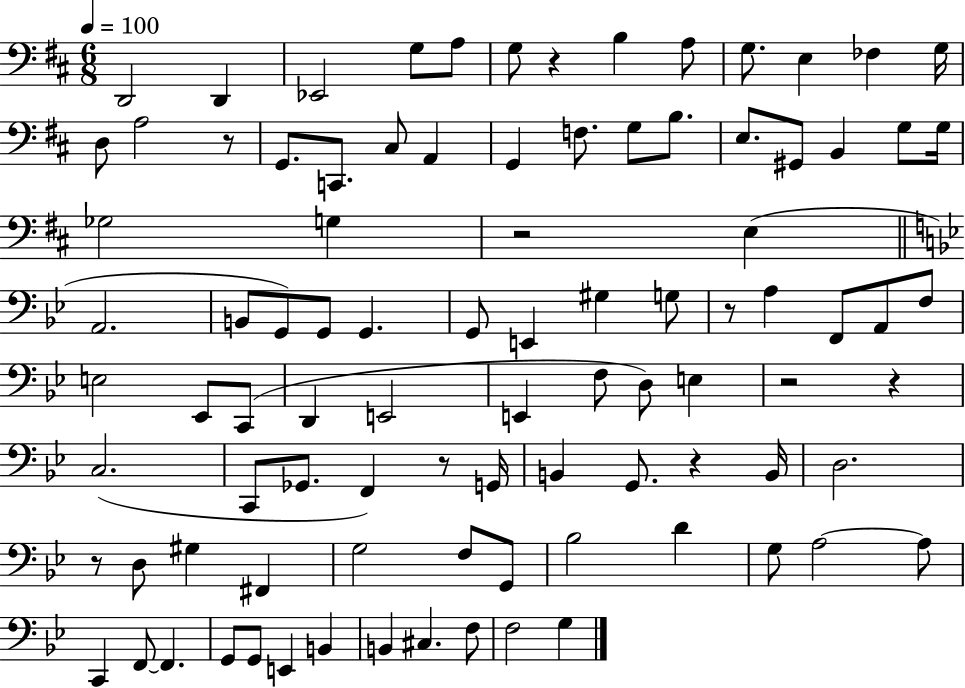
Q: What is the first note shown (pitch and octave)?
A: D2